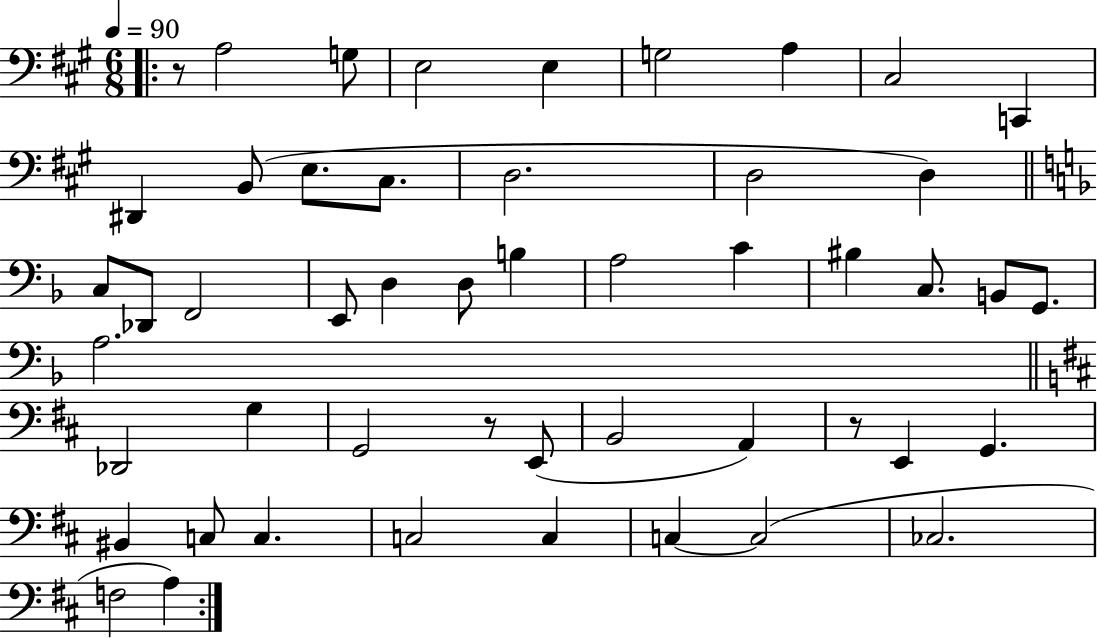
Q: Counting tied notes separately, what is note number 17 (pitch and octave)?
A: Db2